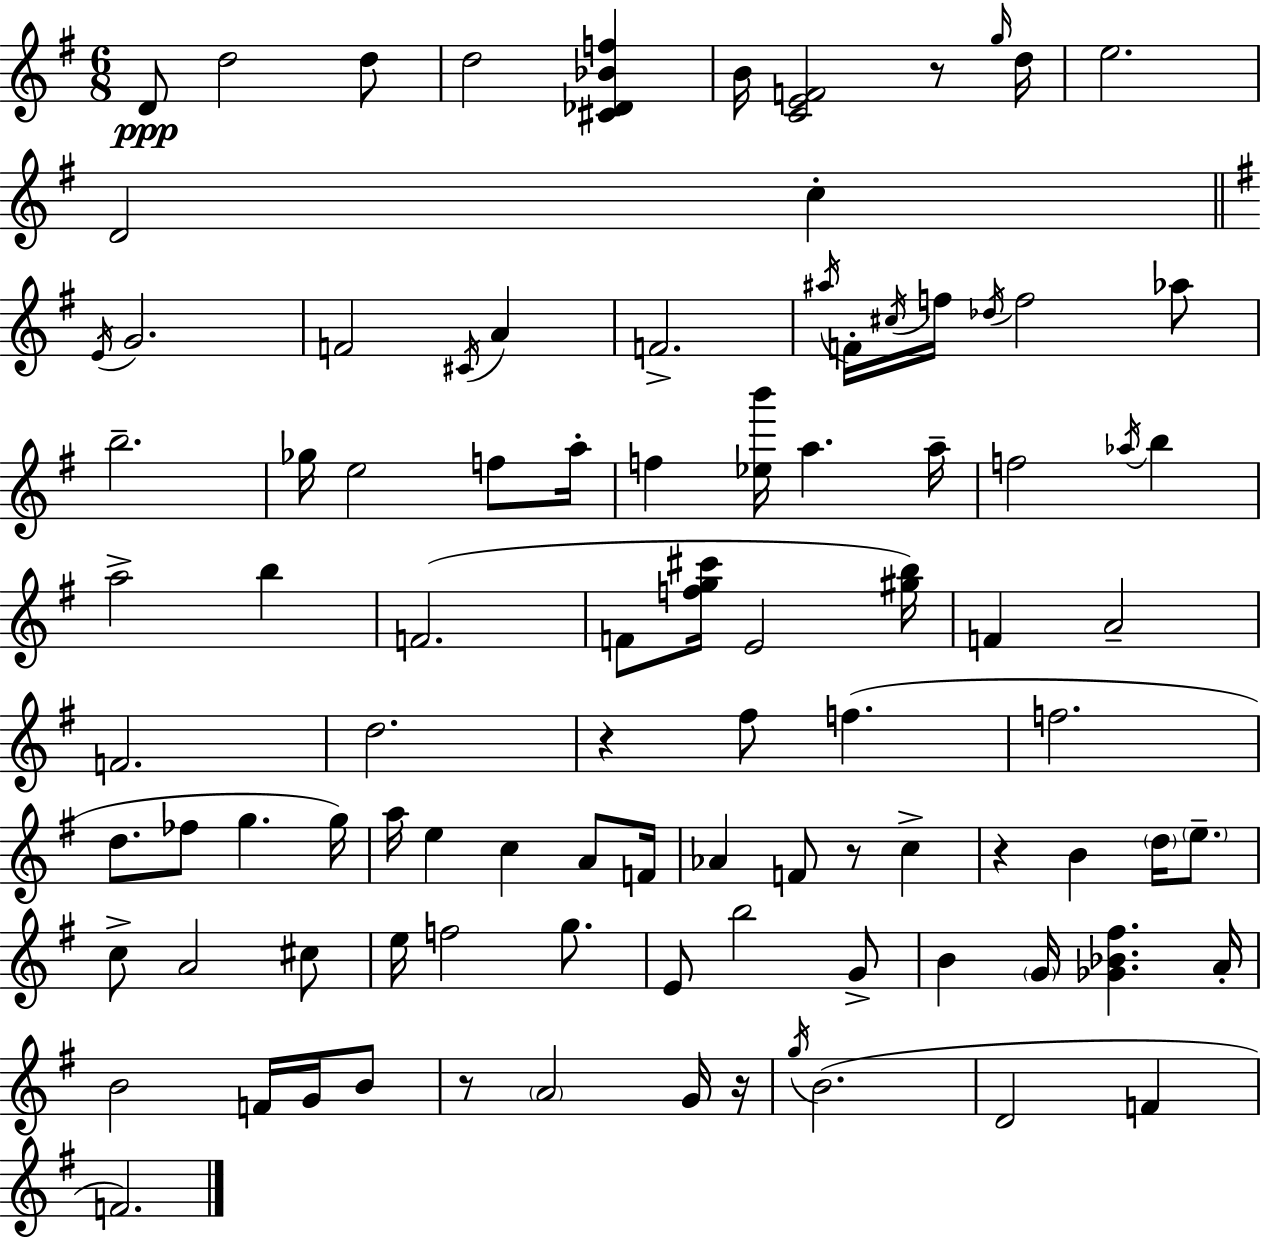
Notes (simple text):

D4/e D5/h D5/e D5/h [C#4,Db4,Bb4,F5]/q B4/s [C4,E4,F4]/h R/e {G5/s} D5/s E5/h. D4/h C5/q {E4/s} G4/h. F4/h {C#4/s} A4/q F4/h. {A#5/s} F4/s {C#5/s} F5/s {Db5/s} F5/h Ab5/e B5/h. Gb5/s E5/h F5/e A5/s F5/q [Eb5,B6]/s A5/q. A5/s F5/h {Ab5/s} B5/q A5/h B5/q F4/h. F4/e [F5,G5,C#6]/s E4/h [G#5,B5]/s F4/q A4/h F4/h. D5/h. R/q F#5/e F5/q. F5/h. D5/e. Fb5/e G5/q. G5/s A5/s E5/q C5/q A4/e F4/s Ab4/q F4/e R/e C5/q R/q B4/q D5/s E5/e. C5/e A4/h C#5/e E5/s F5/h G5/e. E4/e B5/h G4/e B4/q G4/s [Gb4,Bb4,F#5]/q. A4/s B4/h F4/s G4/s B4/e R/e A4/h G4/s R/s {G5/s} B4/h. D4/h F4/q F4/h.